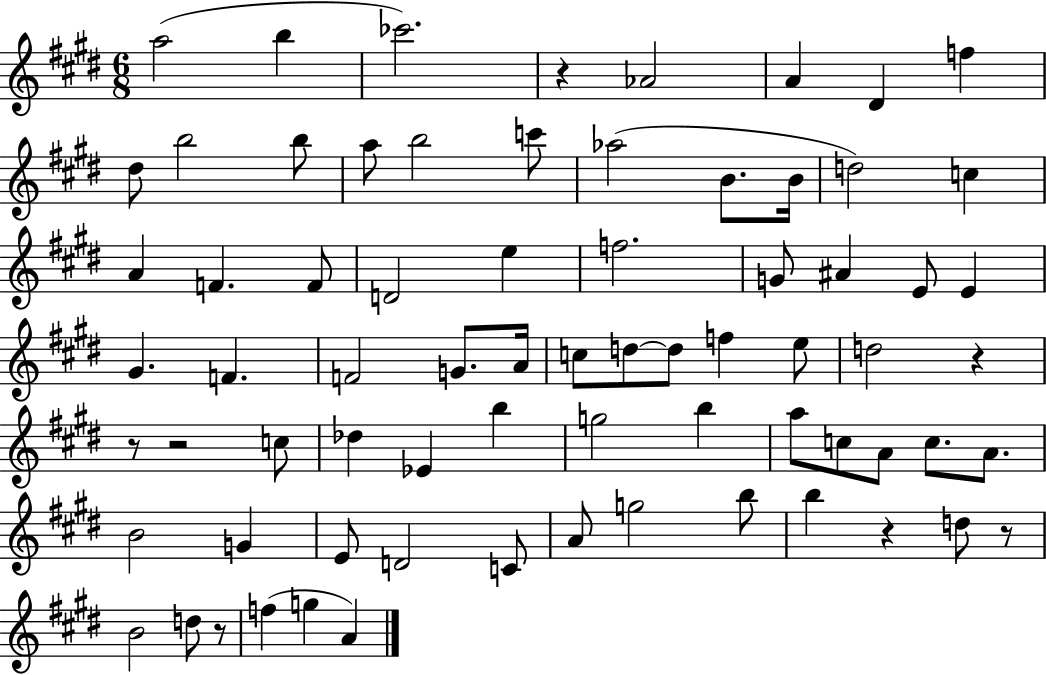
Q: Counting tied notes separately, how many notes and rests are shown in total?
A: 72